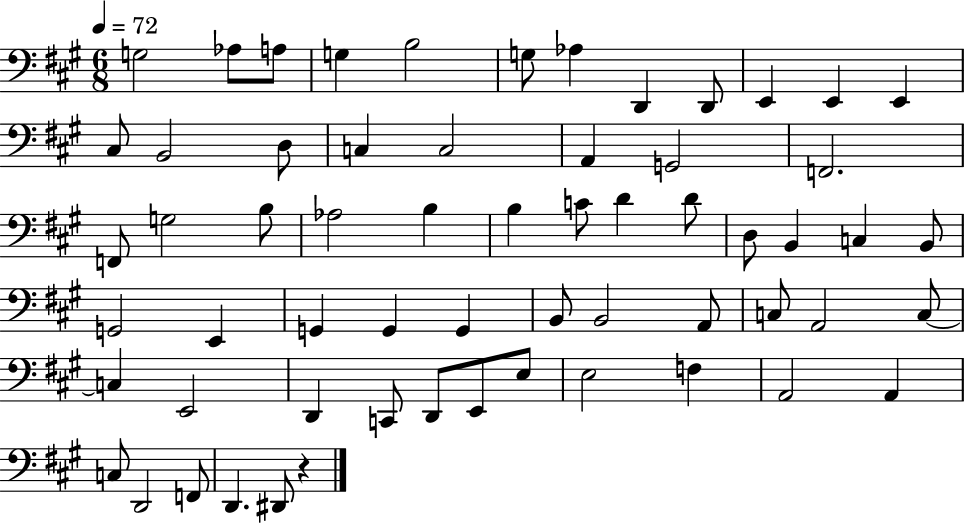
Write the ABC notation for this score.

X:1
T:
M:6/8
L:1/8
Q:1/4=72
K:A clef=bass
=G,4 _A, =A, | =G,2 B,4 | =G, _A,2 D,,2 D,, | E,,2 E,,2 E,,2 |
C, B,,4 D, | =C,2 =C,4 | A,,2 =G,,4 | =F,,6 |
=F,, =G,4 B, | _A,4 B,2 | B,2 =C D2 D | D, B,,2 =C,2 B,, |
=G,,4 E,,2 | =G,,2 =G,,2 =G,,2 | B,, B,,4 A,, | =C, A,,4 =C,- |
=C,2 E,,4 | D,,2 =C,, D,, E,, E, | E,4 =F,2 | A,,4 A,,2 |
=C, D,,4 =F,, | D,,3 ^D,, z2 |]